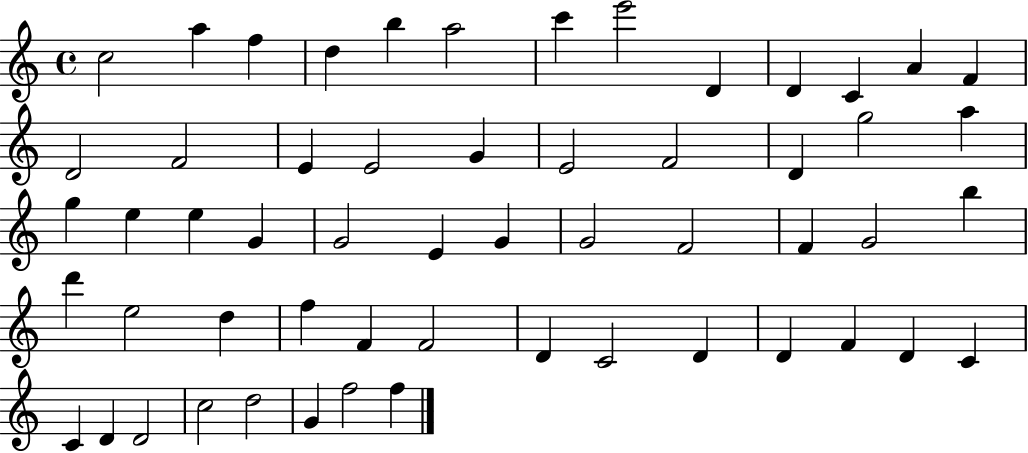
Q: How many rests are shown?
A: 0